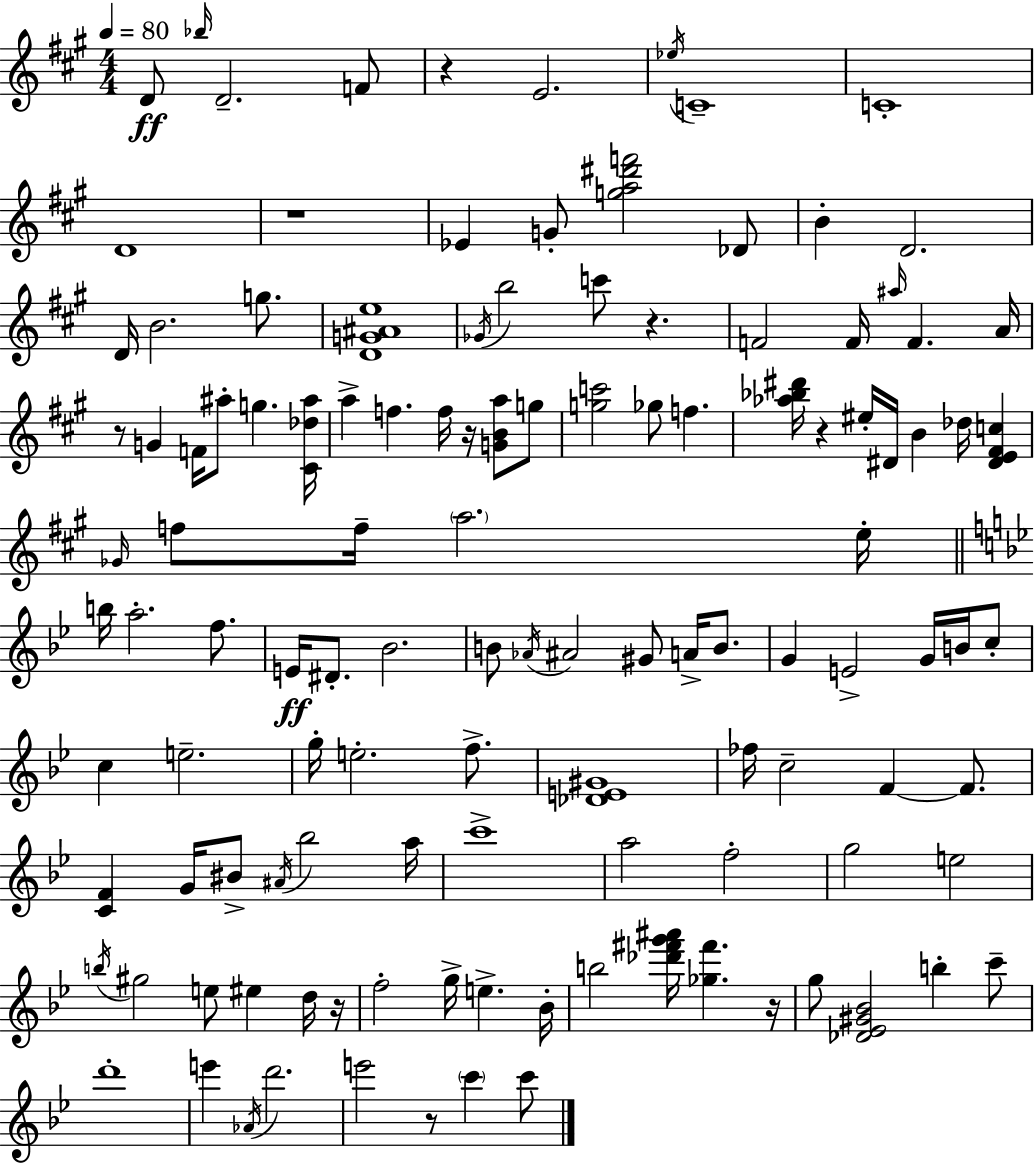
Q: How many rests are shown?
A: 9